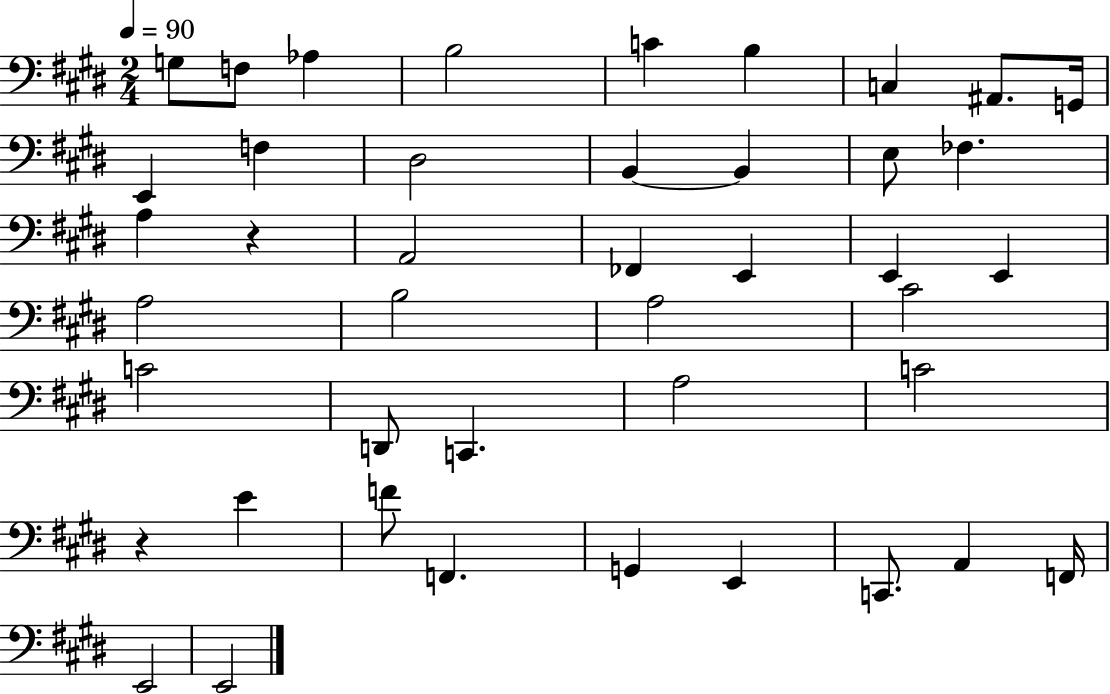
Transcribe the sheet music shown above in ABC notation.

X:1
T:
M:2/4
L:1/8
Q:1/4=90
K:E clef=bass
=G, =F, _A,2 | B,4 | =C2 B,2 | =C,2 ^A,,3/2 =G,,/2 |
E,,2 =F,2 | D,4 | B,,2- B,,2 | E, _F,3 |
A,2 z2 | A,,4 | _F,,2 E,,2 | E,,2 E,,2 |
A,4 | B,4 | A,4 | C4 |
=C4 | =D,, =C,,3 | A,4 | =C4 |
z2 E2 | =F =F,,3 | =G,,2 E,,2 | =C,,3/2 A,,2 =F,,/2 |
E,,4 | E,,4 |]